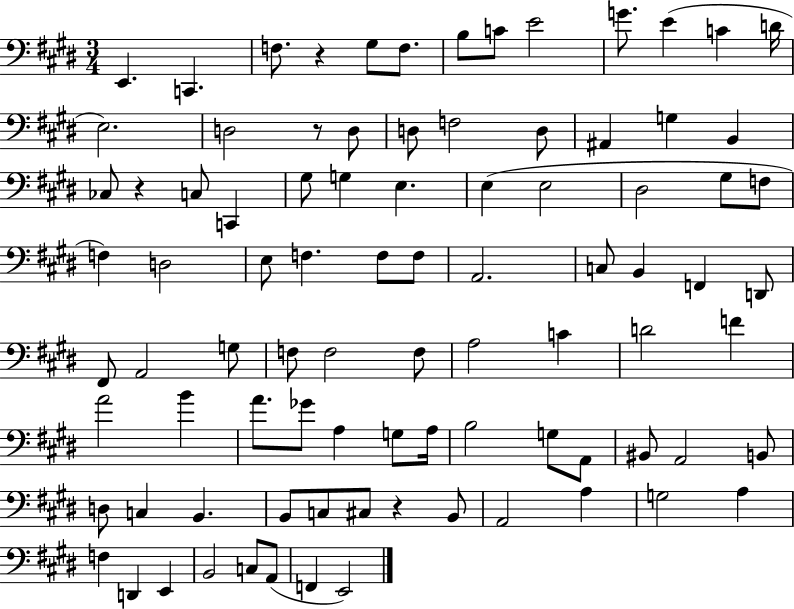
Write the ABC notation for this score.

X:1
T:
M:3/4
L:1/8
K:E clef=bass
E,,3 =C,,3 | =F,3/2 z2 G, =F,3/2 | B, =C E4 | =G3/2 (E2 =C2 =D/2 |
E,6) | =D,4 z =D, | =D, =F,4 =D, | ^A,,2 =G,2 B,,2 |
_C, z2 =C, =C,,2 | G, =G,2 E,3 | (E,2 E,4 | D,4 G, =F, |
=F,2) =D,4 | E, =F,3 =F, =F, | A,,6 | =C, B,,2 =F,,2 =D,, |
F,, A,,4 =G, | =F, =F,4 =F, | A,4 =C2 | =D4 =F2 |
A4 B2 | A3/2 _G A,2 =G, A,/2 | B,4 =G, A,, | ^B,, A,,4 =B,, |
=D, =C,2 B,,3 | B,, =C, ^C, z2 B,, | A,,4 A,2 | =G,4 A,2 |
=F,2 =D,,2 E,,2 | B,,4 =C, (A,, | =F,,2 E,,4) |]